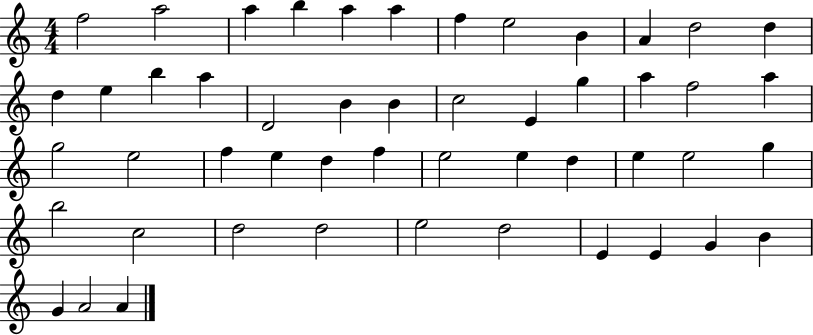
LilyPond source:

{
  \clef treble
  \numericTimeSignature
  \time 4/4
  \key c \major
  f''2 a''2 | a''4 b''4 a''4 a''4 | f''4 e''2 b'4 | a'4 d''2 d''4 | \break d''4 e''4 b''4 a''4 | d'2 b'4 b'4 | c''2 e'4 g''4 | a''4 f''2 a''4 | \break g''2 e''2 | f''4 e''4 d''4 f''4 | e''2 e''4 d''4 | e''4 e''2 g''4 | \break b''2 c''2 | d''2 d''2 | e''2 d''2 | e'4 e'4 g'4 b'4 | \break g'4 a'2 a'4 | \bar "|."
}